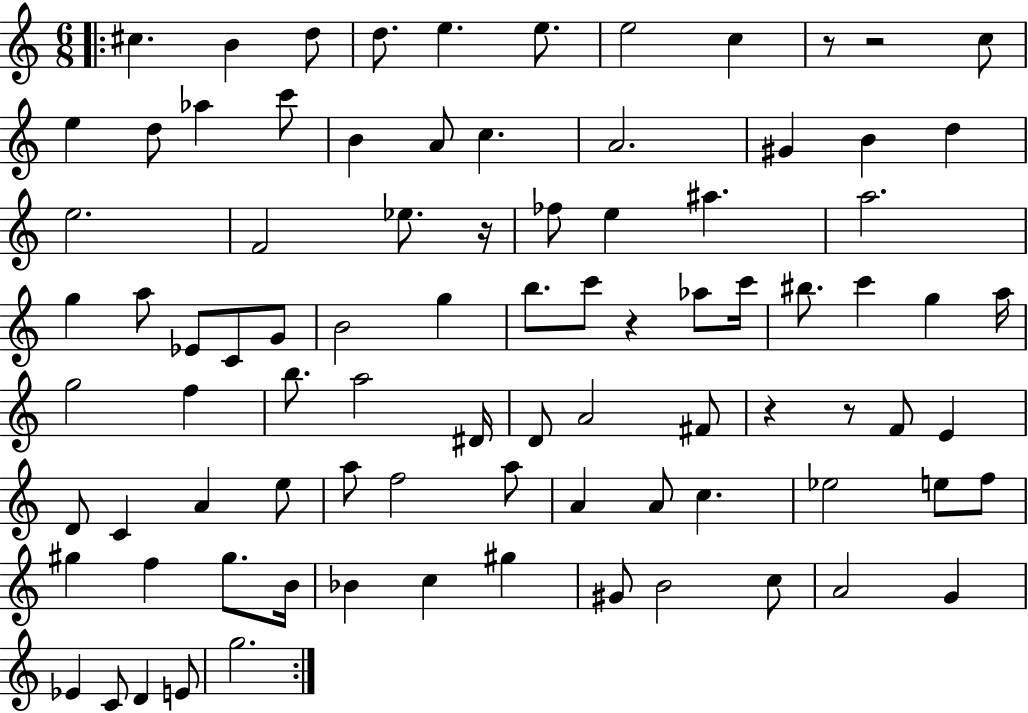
C#5/q. B4/q D5/e D5/e. E5/q. E5/e. E5/h C5/q R/e R/h C5/e E5/q D5/e Ab5/q C6/e B4/q A4/e C5/q. A4/h. G#4/q B4/q D5/q E5/h. F4/h Eb5/e. R/s Fb5/e E5/q A#5/q. A5/h. G5/q A5/e Eb4/e C4/e G4/e B4/h G5/q B5/e. C6/e R/q Ab5/e C6/s B#5/e. C6/q G5/q A5/s G5/h F5/q B5/e. A5/h D#4/s D4/e A4/h F#4/e R/q R/e F4/e E4/q D4/e C4/q A4/q E5/e A5/e F5/h A5/e A4/q A4/e C5/q. Eb5/h E5/e F5/e G#5/q F5/q G#5/e. B4/s Bb4/q C5/q G#5/q G#4/e B4/h C5/e A4/h G4/q Eb4/q C4/e D4/q E4/e G5/h.